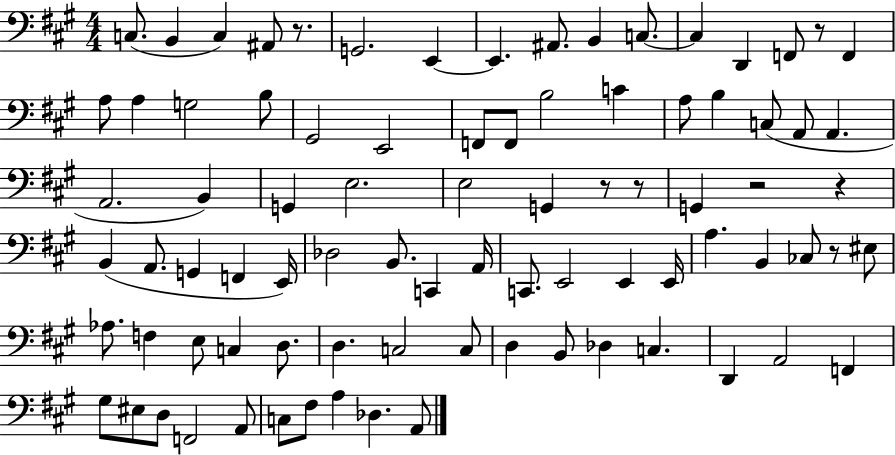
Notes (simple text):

C3/e. B2/q C3/q A#2/e R/e. G2/h. E2/q E2/q. A#2/e. B2/q C3/e. C3/q D2/q F2/e R/e F2/q A3/e A3/q G3/h B3/e G#2/h E2/h F2/e F2/e B3/h C4/q A3/e B3/q C3/e A2/e A2/q. A2/h. B2/q G2/q E3/h. E3/h G2/q R/e R/e G2/q R/h R/q B2/q A2/e. G2/q F2/q E2/s Db3/h B2/e. C2/q A2/s C2/e. E2/h E2/q E2/s A3/q. B2/q Cb3/e R/e E#3/e Ab3/e. F3/q E3/e C3/q D3/e. D3/q. C3/h C3/e D3/q B2/e Db3/q C3/q. D2/q A2/h F2/q G#3/e E#3/e D3/e F2/h A2/e C3/e F#3/e A3/q Db3/q. A2/e